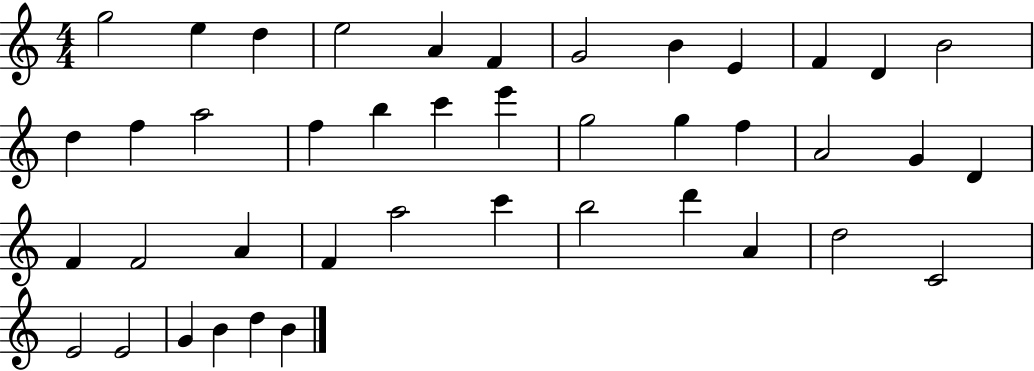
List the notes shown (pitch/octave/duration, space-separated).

G5/h E5/q D5/q E5/h A4/q F4/q G4/h B4/q E4/q F4/q D4/q B4/h D5/q F5/q A5/h F5/q B5/q C6/q E6/q G5/h G5/q F5/q A4/h G4/q D4/q F4/q F4/h A4/q F4/q A5/h C6/q B5/h D6/q A4/q D5/h C4/h E4/h E4/h G4/q B4/q D5/q B4/q